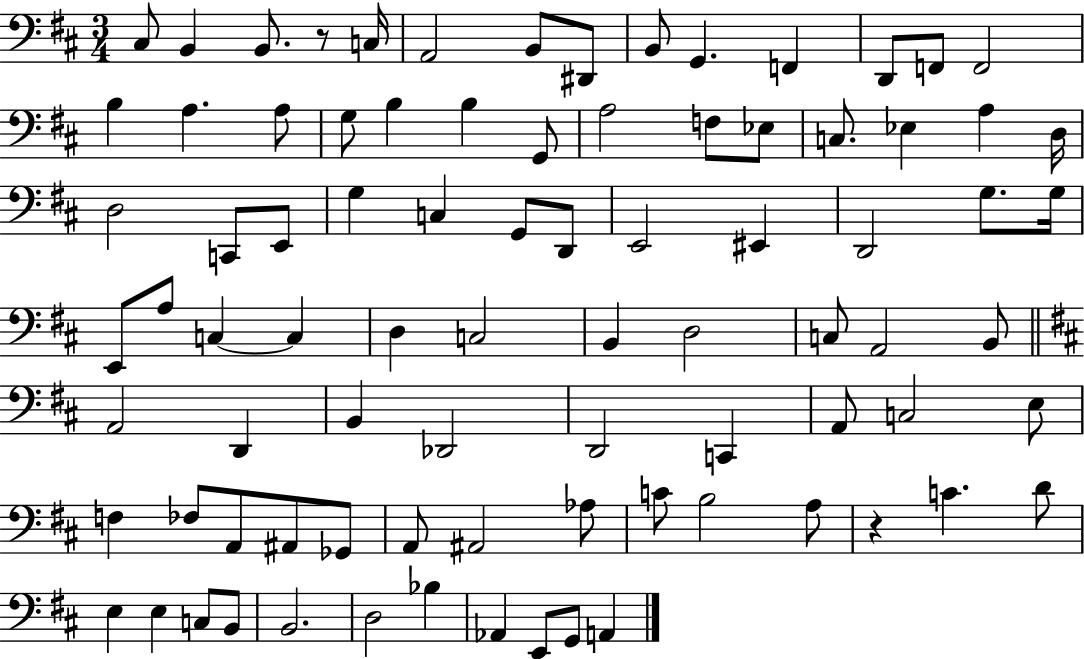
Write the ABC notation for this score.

X:1
T:
M:3/4
L:1/8
K:D clef=bass
C, B,,2 B,,3/2 z =C,/2 | A,,4 B,, ^D,, | B,, G,,3 =F,,2 | D,, =F,, =F,,4 |
B,2 A,3 A, | G, B,2 B,2 G,, | A,4 =F, _E, | =C,3/2 _E,2 A,2 D,/2 |
D,4 =C,, E,, | G,2 =C,2 G,, D,, | E,,4 ^E,,2 | D,,4 G,3/2 G,/2 |
E,, A, =C,2- =C,2 | D,2 =C,4 | B,,2 D,4 | =C, A,,4 B,, ||
K:D clef=bass
A,,4 D,,2 | B,,2 _D,,4 | D,,4 =C,,2 | A,, =C,4 E, |
=F,2 _F, A,, ^A,, _G,, | A,, ^A,,4 _A, | =C B,4 A, | z2 =C3 D |
E,2 E,2 =C, B,, | B,,6 | D,4 _B,2 | _A,,2 E,, G,, =A,,2 |]